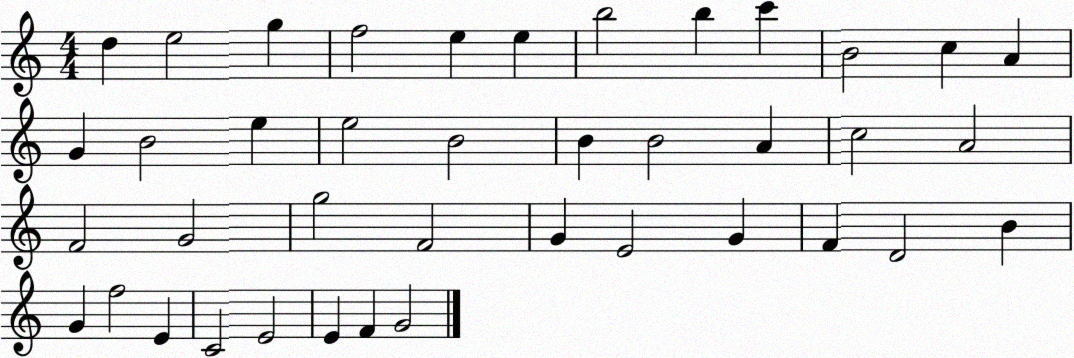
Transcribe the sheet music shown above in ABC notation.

X:1
T:
M:4/4
L:1/8
K:C
d2 e4 g2 | f4 e2 e2 | b4 b2 c'2 | B4 c2 A2 |
G2 B4 e2 | e4 B4 | B2 B4 A2 | c4 A4 |
F4 G4 | g4 F4 | G2 E4 G2 | F2 D4 B2 |
G2 f4 E2 | C4 E4 | E2 F2 G4 |]